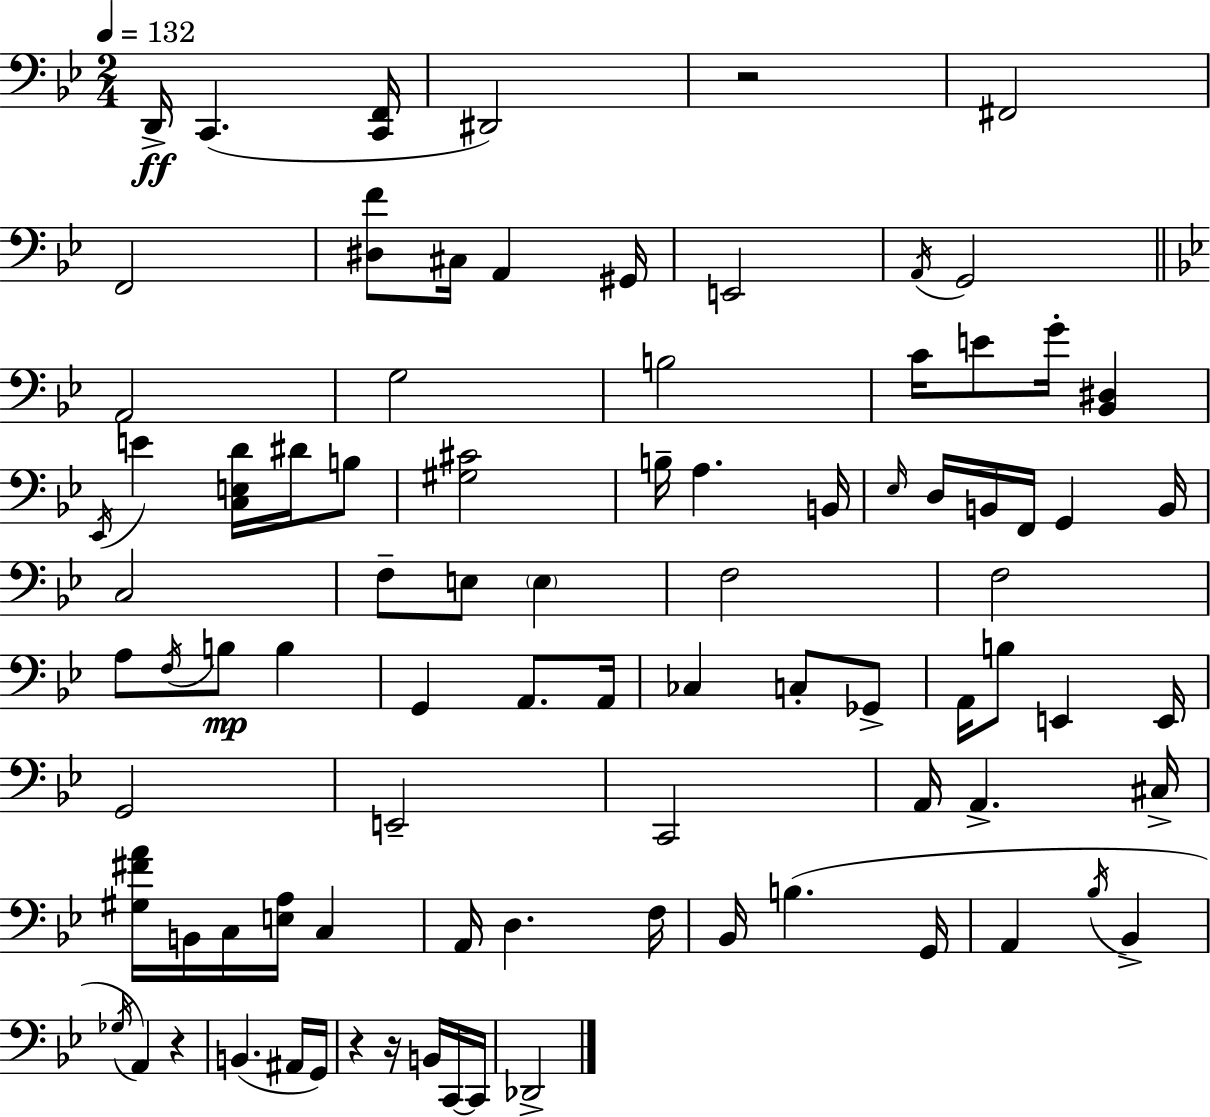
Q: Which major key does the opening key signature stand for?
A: Bb major